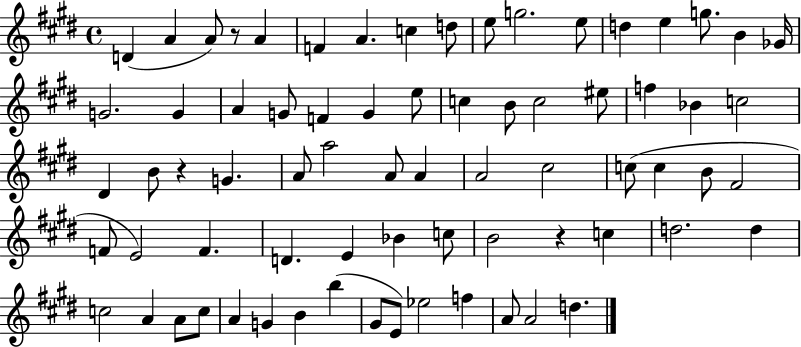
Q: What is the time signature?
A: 4/4